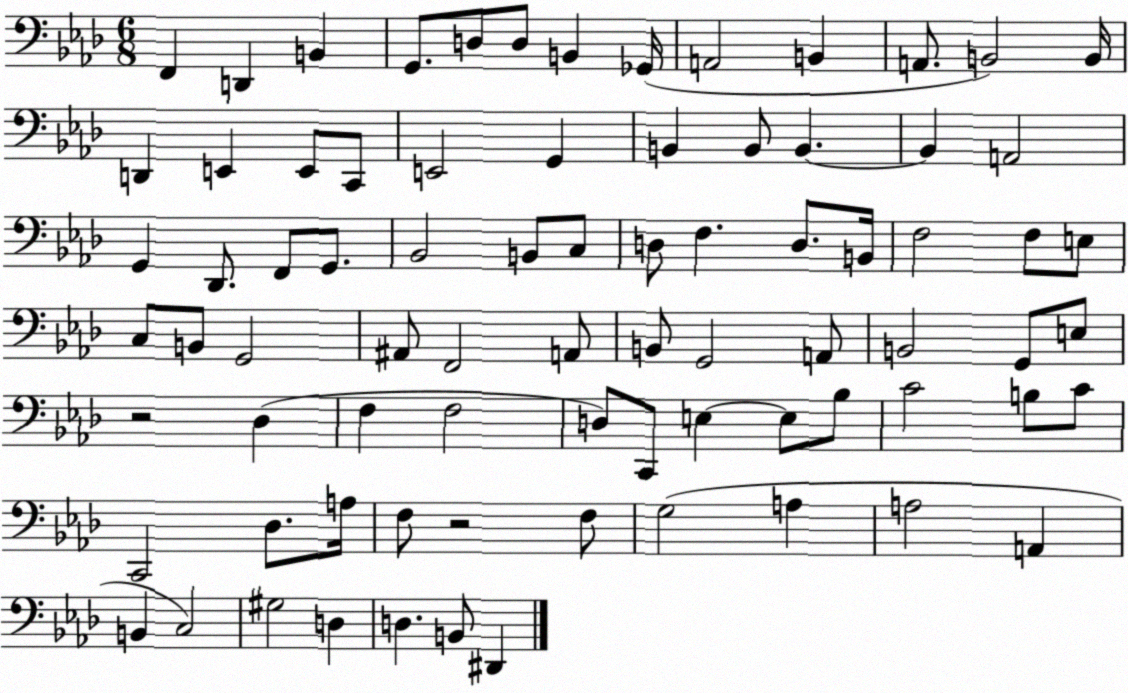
X:1
T:
M:6/8
L:1/8
K:Ab clef=bass
F,,2 =D,,2 =B,,2 | G,,3/2 =D, =D, =B,,2 (_G,,/2 | =A,,4 =B,,2 | =A,,3/2 =B,,4) =B,,/2 |
=D,,2 =E,,2 =E,, C,, | =E,,4 G,,2 | =B,,2 =B,, =B,,3- | =B,,2 =A,,4 |
G,,2 D,,3/2 F,, G,,3/2 | B,,4 =B,, C, | =D, F,3 =D,3/2 =B,,/2 | F,4 F, =E, |
C, =B,, G,,4 | ^A,, F,,4 =A,, | =B,, G,,4 =A,, | =B,,4 G,, =E, |
z4 (D,2 | F,2 F,4 | =D,) C,, =E,2- =E, B, | C4 =B, C |
C,,4 D,3/2 =A,/2 | F, z4 F, | (G,4 =A,2 | =A,4 =A,,2 |
=B,,2 C,4) | ^G,4 =D,2 | =D,3 =B,, ^D,,2 |]